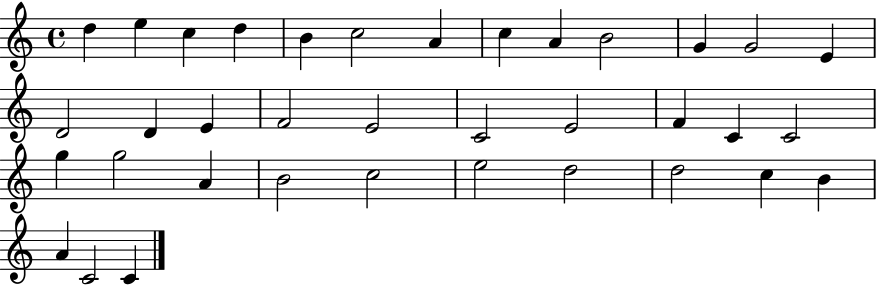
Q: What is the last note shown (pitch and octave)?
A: C4